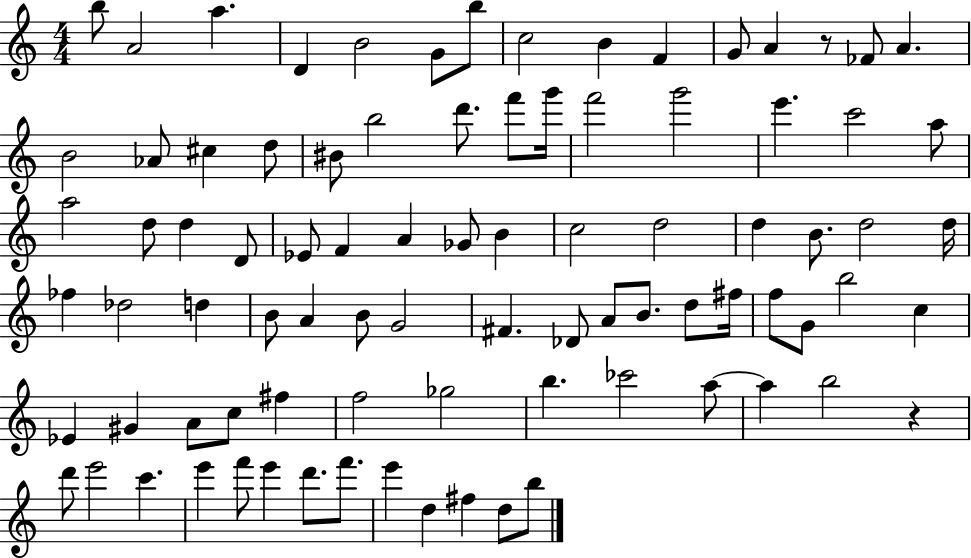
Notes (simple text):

B5/e A4/h A5/q. D4/q B4/h G4/e B5/e C5/h B4/q F4/q G4/e A4/q R/e Fb4/e A4/q. B4/h Ab4/e C#5/q D5/e B#4/e B5/h D6/e. F6/e G6/s F6/h G6/h E6/q. C6/h A5/e A5/h D5/e D5/q D4/e Eb4/e F4/q A4/q Gb4/e B4/q C5/h D5/h D5/q B4/e. D5/h D5/s Fb5/q Db5/h D5/q B4/e A4/q B4/e G4/h F#4/q. Db4/e A4/e B4/e. D5/e F#5/s F5/e G4/e B5/h C5/q Eb4/q G#4/q A4/e C5/e F#5/q F5/h Gb5/h B5/q. Cb6/h A5/e A5/q B5/h R/q D6/e E6/h C6/q. E6/q F6/e E6/q D6/e. F6/e. E6/q D5/q F#5/q D5/e B5/e